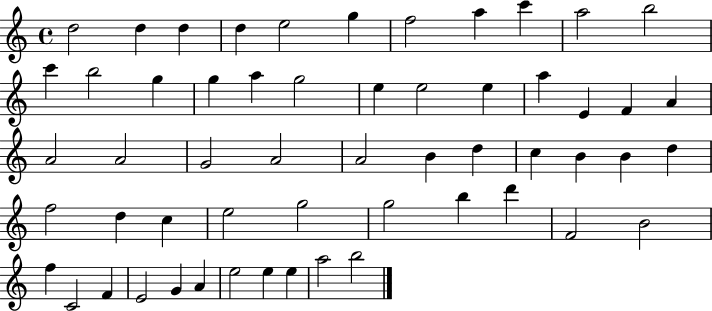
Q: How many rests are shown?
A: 0